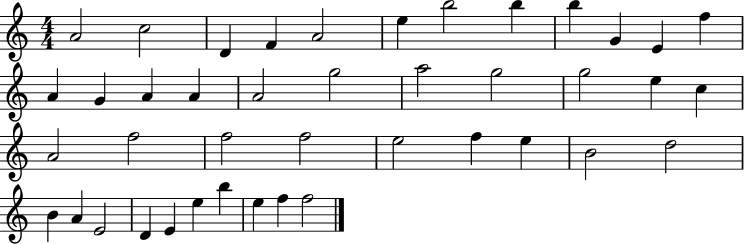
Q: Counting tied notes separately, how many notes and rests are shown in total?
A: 42